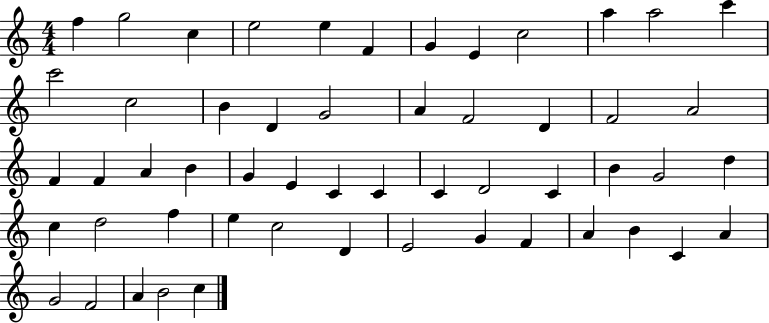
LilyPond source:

{
  \clef treble
  \numericTimeSignature
  \time 4/4
  \key c \major
  f''4 g''2 c''4 | e''2 e''4 f'4 | g'4 e'4 c''2 | a''4 a''2 c'''4 | \break c'''2 c''2 | b'4 d'4 g'2 | a'4 f'2 d'4 | f'2 a'2 | \break f'4 f'4 a'4 b'4 | g'4 e'4 c'4 c'4 | c'4 d'2 c'4 | b'4 g'2 d''4 | \break c''4 d''2 f''4 | e''4 c''2 d'4 | e'2 g'4 f'4 | a'4 b'4 c'4 a'4 | \break g'2 f'2 | a'4 b'2 c''4 | \bar "|."
}